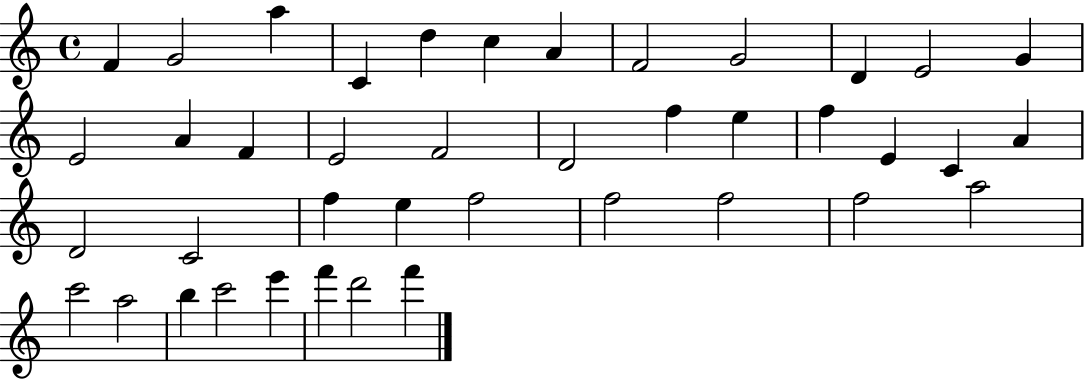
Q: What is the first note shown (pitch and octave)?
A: F4